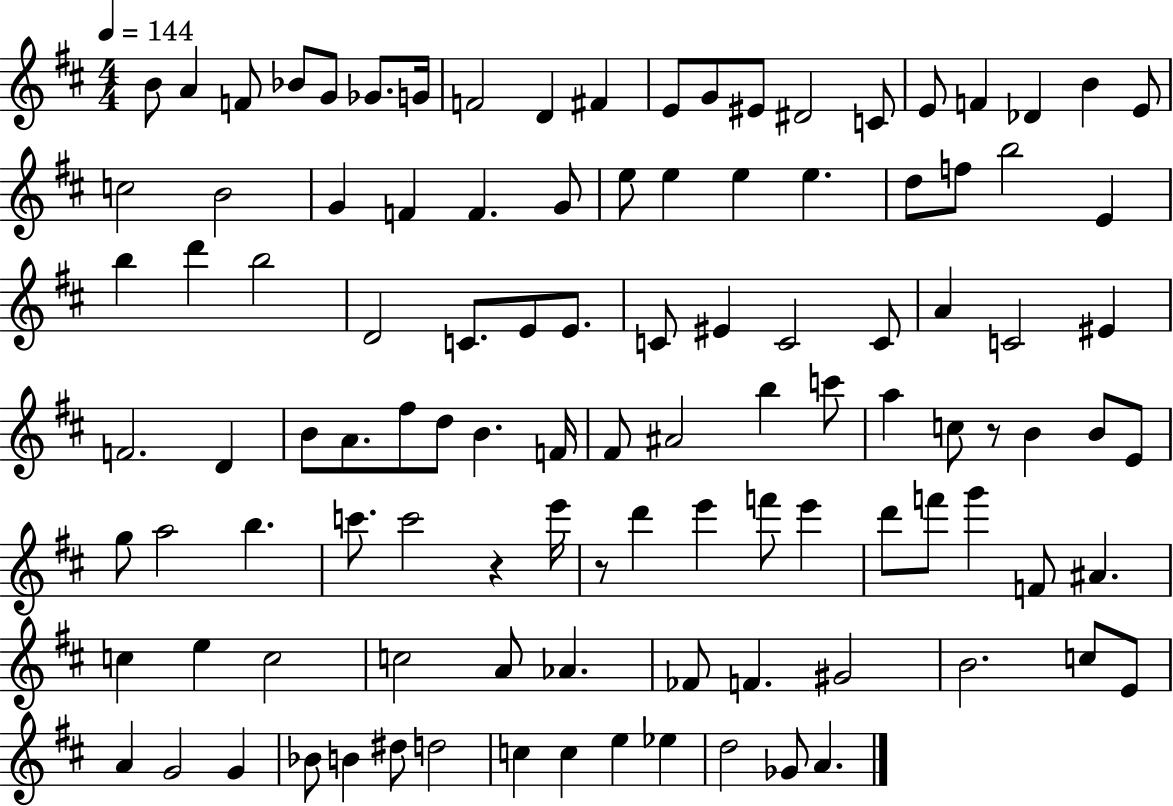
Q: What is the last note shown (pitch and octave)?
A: A4